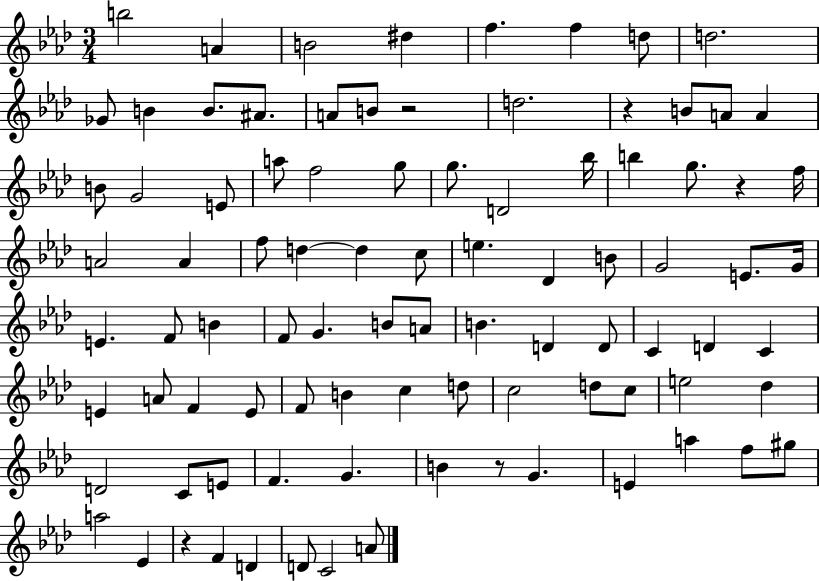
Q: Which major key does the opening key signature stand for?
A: Ab major